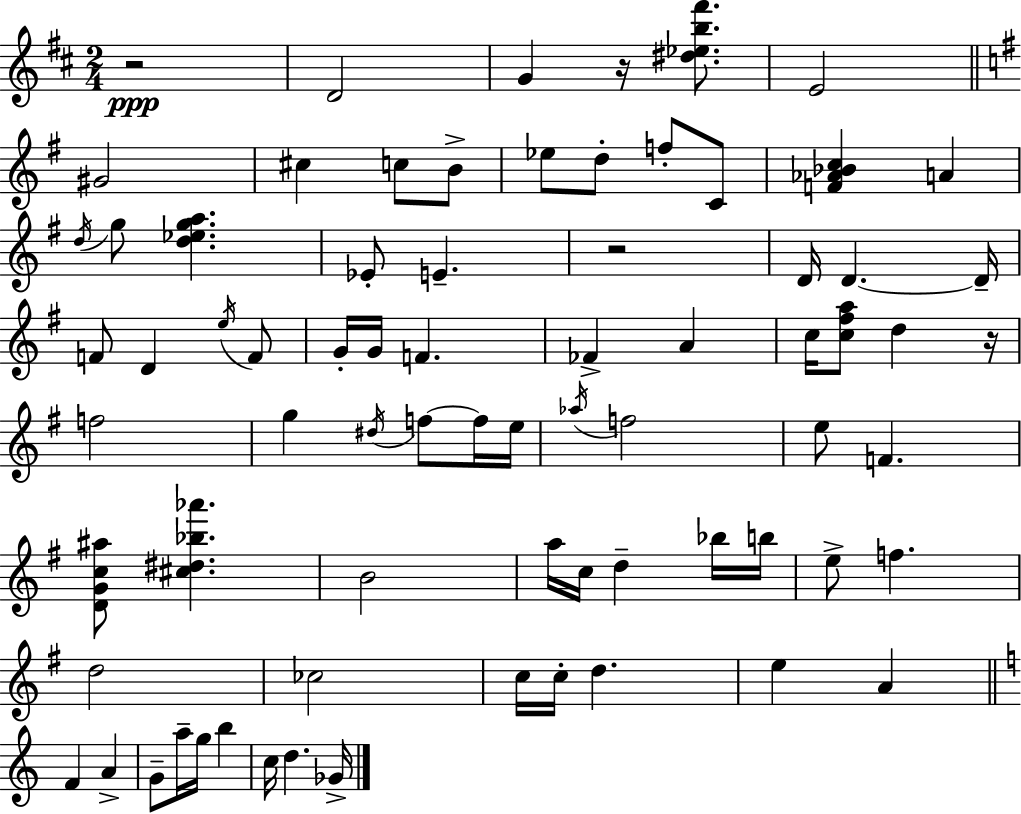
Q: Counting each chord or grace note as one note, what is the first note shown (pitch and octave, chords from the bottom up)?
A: D4